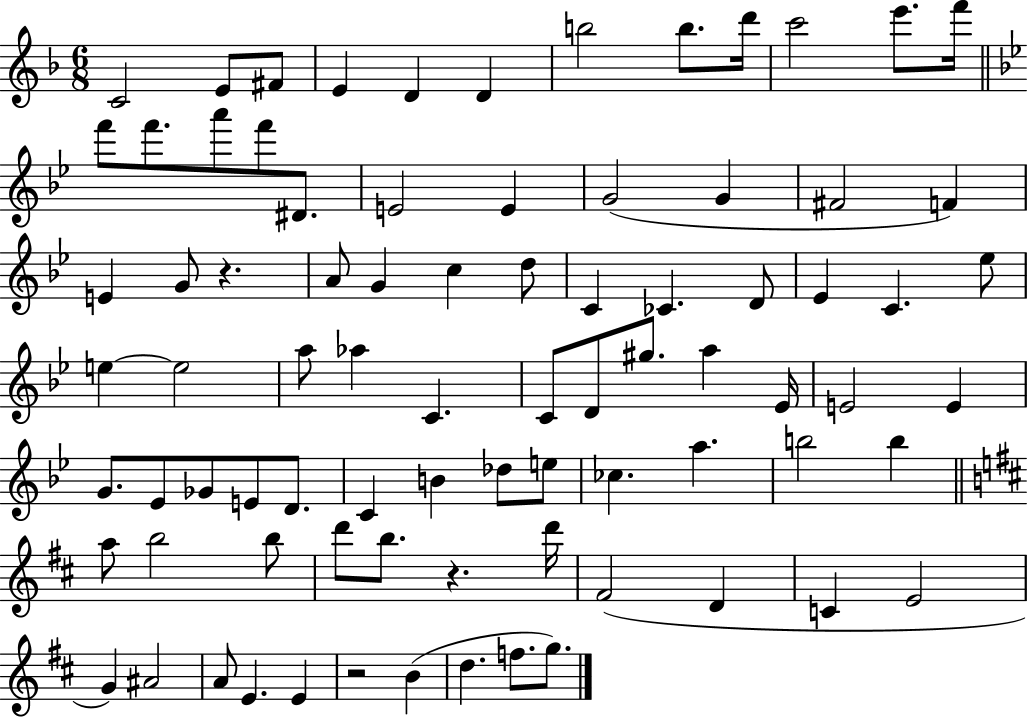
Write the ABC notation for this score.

X:1
T:
M:6/8
L:1/8
K:F
C4 E ^F | E2 D2 D2 | =b4 =b3/2 d'/2 | c'4 e'3/2 f'/2 ||
K:Bb
f' f'3/2 a' f' ^D3/2 | =E4 =E2 | (G4 G2 | ^F4 =F2) |
=E2 G z3 | A G2 c2 d | C2 _C3 D | E2 C3 e |
=e2- =e4 | a _a2 C3 | C D ^g3/2 a2 E/2 | =E4 =E2 |
G3/2 E _G =E D3/2 | C2 =B2 _d =e | _c3 a3 | =b4 =b2 ||
K:D
a b4 b | d' b3/2 z3 d'/2 | (F4 D2 | =C2 E4 |
G2) ^A4 | A E3 E2 | z4 (B2 | d3 =f3/2 g3/2) |]